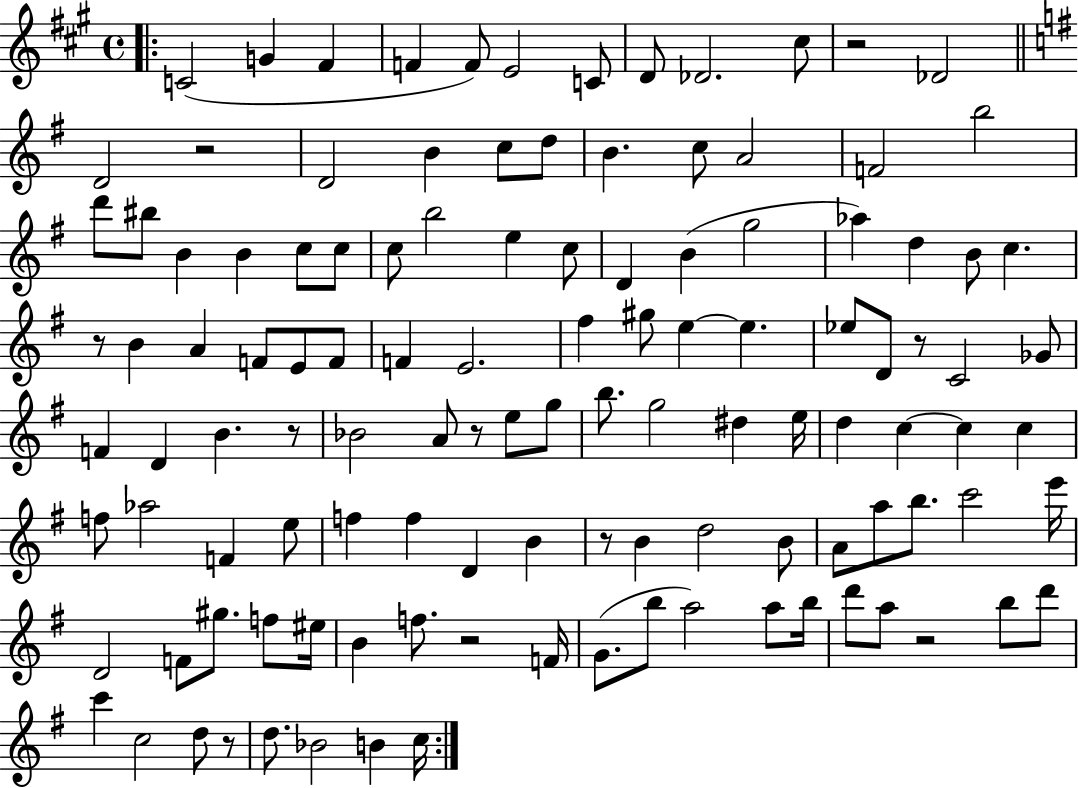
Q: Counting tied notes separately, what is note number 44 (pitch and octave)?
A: F4